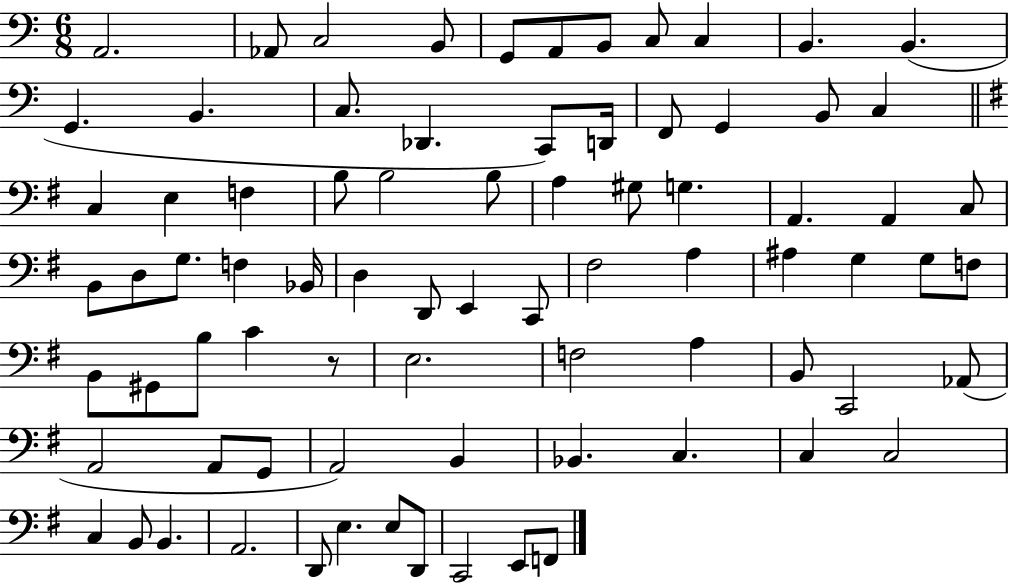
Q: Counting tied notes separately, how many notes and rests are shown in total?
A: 79